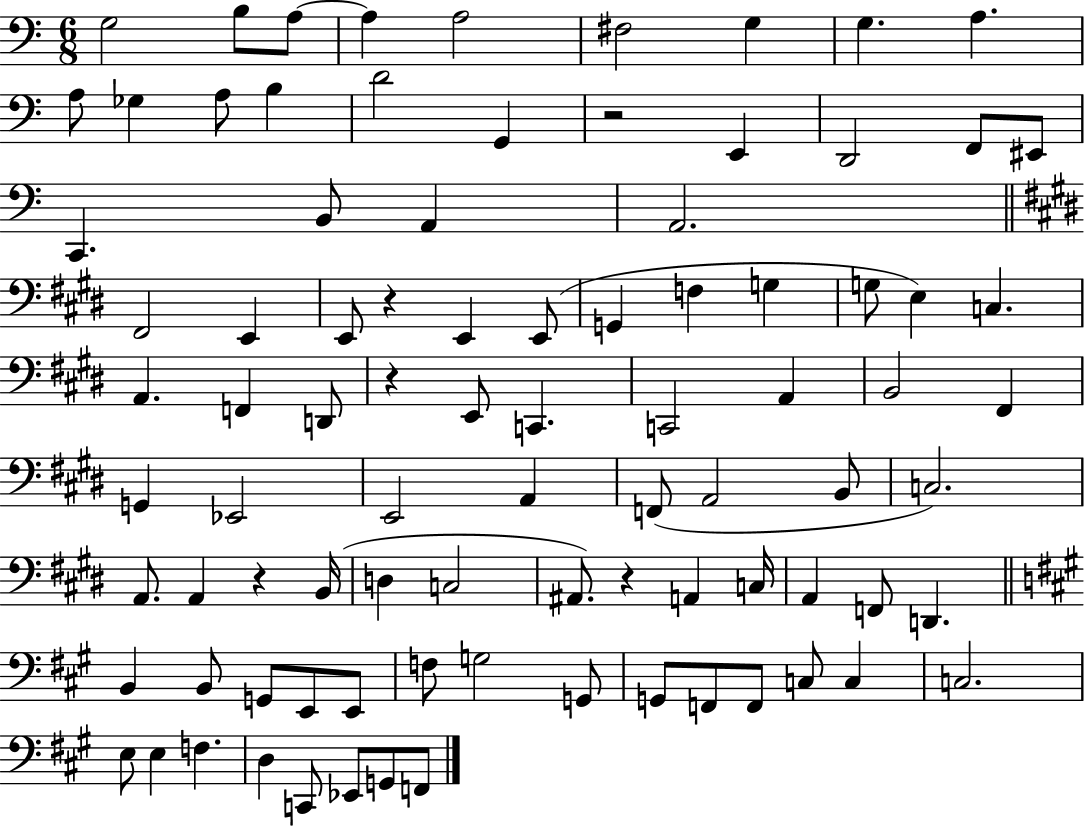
G3/h B3/e A3/e A3/q A3/h F#3/h G3/q G3/q. A3/q. A3/e Gb3/q A3/e B3/q D4/h G2/q R/h E2/q D2/h F2/e E#2/e C2/q. B2/e A2/q A2/h. F#2/h E2/q E2/e R/q E2/q E2/e G2/q F3/q G3/q G3/e E3/q C3/q. A2/q. F2/q D2/e R/q E2/e C2/q. C2/h A2/q B2/h F#2/q G2/q Eb2/h E2/h A2/q F2/e A2/h B2/e C3/h. A2/e. A2/q R/q B2/s D3/q C3/h A#2/e. R/q A2/q C3/s A2/q F2/e D2/q. B2/q B2/e G2/e E2/e E2/e F3/e G3/h G2/e G2/e F2/e F2/e C3/e C3/q C3/h. E3/e E3/q F3/q. D3/q C2/e Eb2/e G2/e F2/e